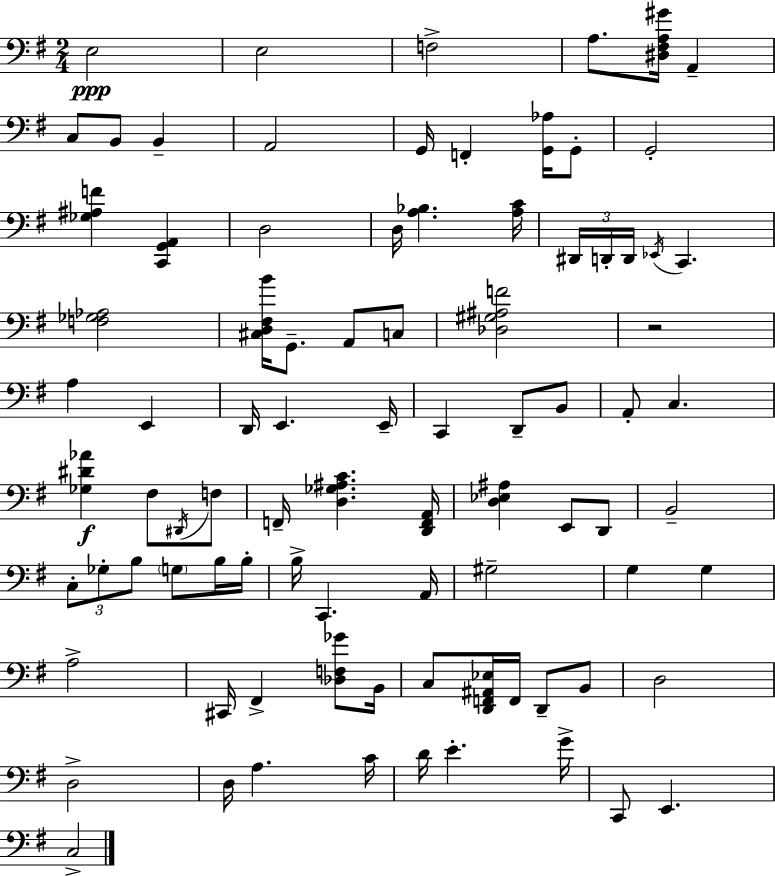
E3/h E3/h F3/h A3/e. [D#3,F#3,A3,G#4]/s A2/q C3/e B2/e B2/q A2/h G2/s F2/q [G2,Ab3]/s G2/e G2/h [Gb3,A#3,F4]/q [C2,G2,A2]/q D3/h D3/s [A3,Bb3]/q. [A3,C4]/s 3(D#2/s D2/s D2/s) {Eb2/s} C2/q. [F3,Gb3,Ab3]/h [C#3,D3,F#3,B4]/s G2/e. A2/e C3/e [Db3,G#3,A#3,F4]/h R/h A3/q E2/q D2/s E2/q. E2/s C2/q D2/e B2/e A2/e C3/q. [Gb3,D#4,Ab4]/q F#3/e {D#2/s} F3/e F2/s [D3,Gb3,A#3,C4]/q. [D2,F2,A2]/s [D3,Eb3,A#3]/q E2/e D2/e B2/h 3(C3/e Gb3/e B3/e) G3/e B3/s B3/s B3/s C2/q. A2/s G#3/h G3/q G3/q A3/h C#2/s F#2/q [Db3,F3,Gb4]/e B2/s C3/e [D2,F2,A#2,Eb3]/s F2/s D2/e B2/e D3/h D3/h D3/s A3/q. C4/s D4/s E4/q. G4/s C2/e E2/q. C3/h